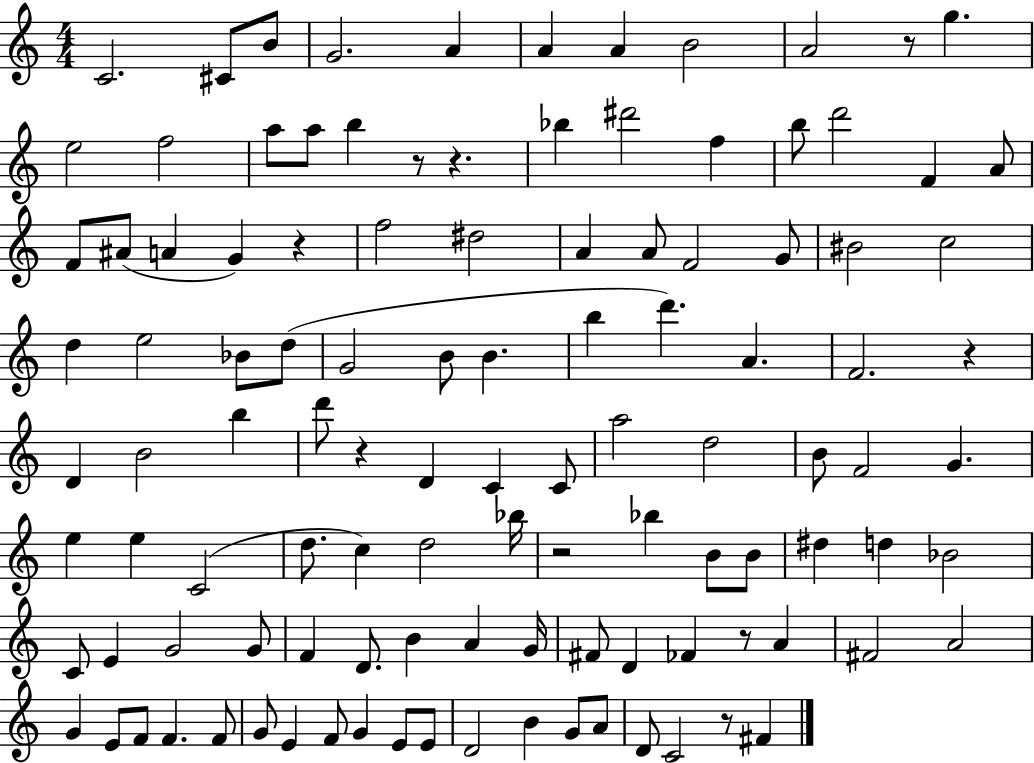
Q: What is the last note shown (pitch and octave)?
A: F#4